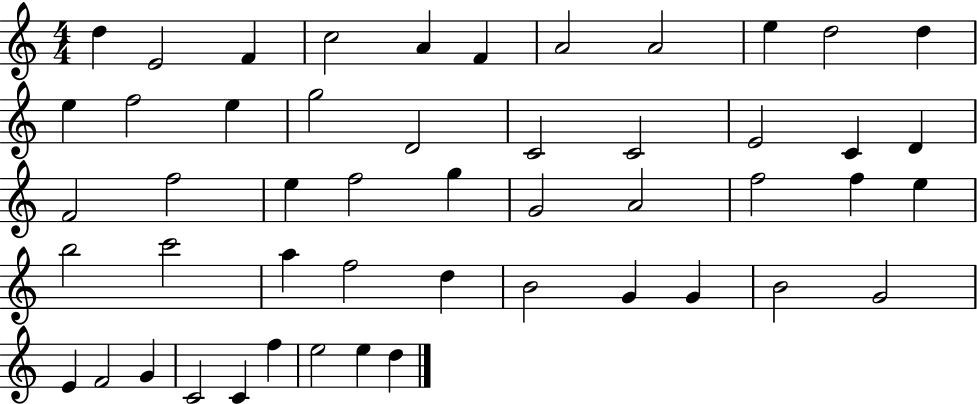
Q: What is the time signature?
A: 4/4